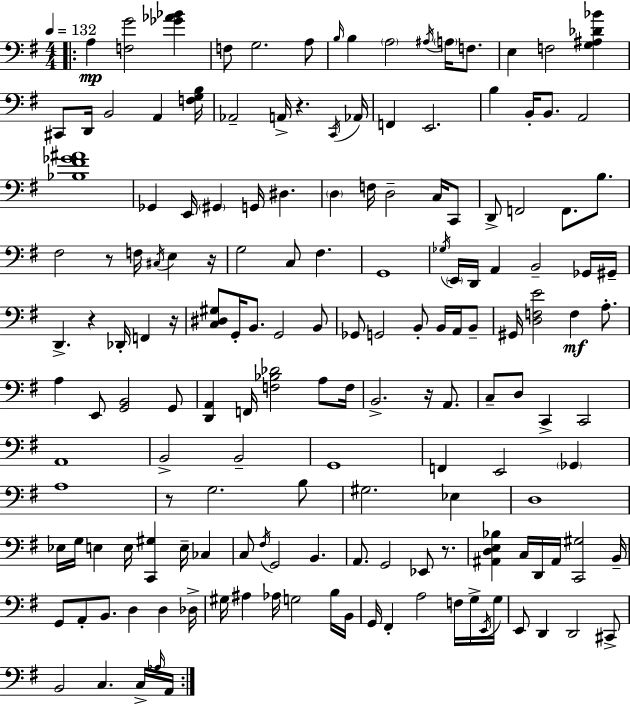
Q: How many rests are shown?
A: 8